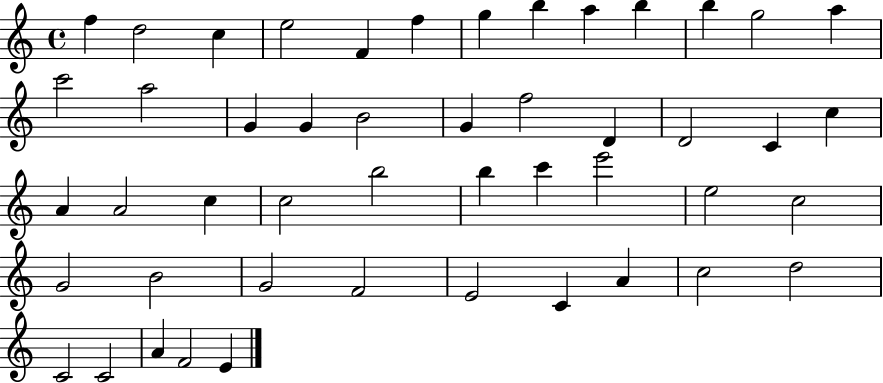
{
  \clef treble
  \time 4/4
  \defaultTimeSignature
  \key c \major
  f''4 d''2 c''4 | e''2 f'4 f''4 | g''4 b''4 a''4 b''4 | b''4 g''2 a''4 | \break c'''2 a''2 | g'4 g'4 b'2 | g'4 f''2 d'4 | d'2 c'4 c''4 | \break a'4 a'2 c''4 | c''2 b''2 | b''4 c'''4 e'''2 | e''2 c''2 | \break g'2 b'2 | g'2 f'2 | e'2 c'4 a'4 | c''2 d''2 | \break c'2 c'2 | a'4 f'2 e'4 | \bar "|."
}